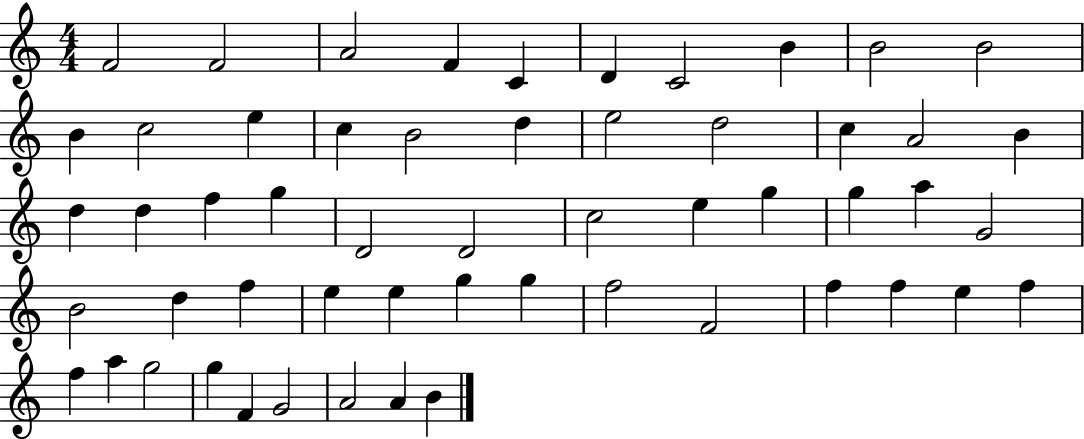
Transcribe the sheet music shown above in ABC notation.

X:1
T:
M:4/4
L:1/8
K:C
F4 F4 | A4 F2 C2 | D2 C4 B2 | B4 B4 |
B2 c4 e2 | c2 B4 d2 | e4 d4 | c2 A4 B2 |
d2 d2 f2 g2 | D4 D4 | c4 e2 g2 | g2 a2 G4 |
B4 d2 f2 | e2 e2 g2 g2 | f4 F4 | f2 f2 e2 f2 |
f2 a2 g4 | g2 F2 G4 | A4 A2 B2 |]